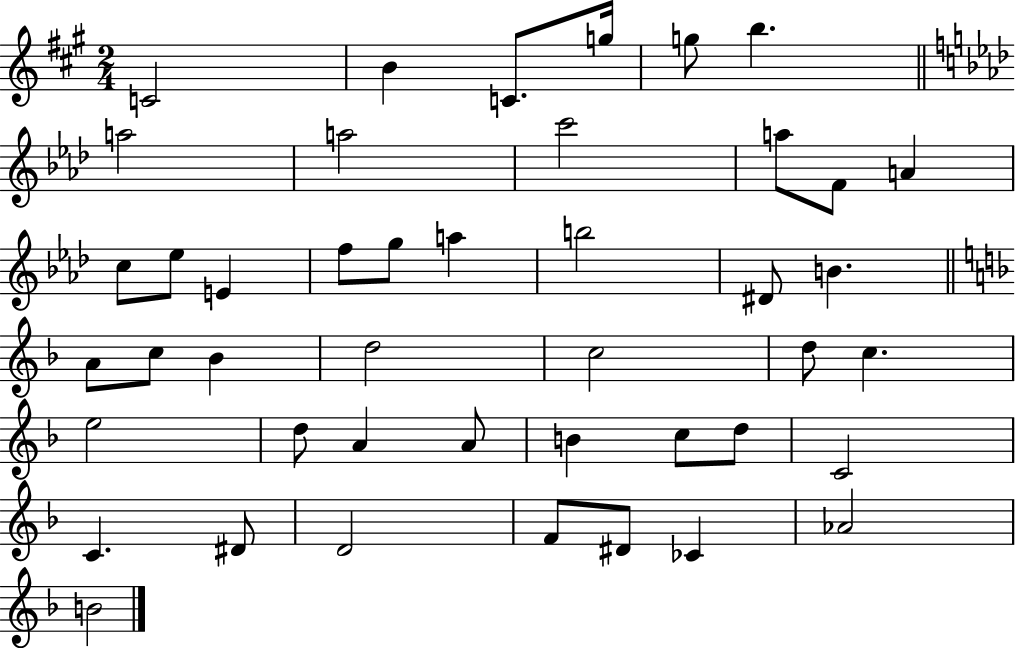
{
  \clef treble
  \numericTimeSignature
  \time 2/4
  \key a \major
  c'2 | b'4 c'8. g''16 | g''8 b''4. | \bar "||" \break \key aes \major a''2 | a''2 | c'''2 | a''8 f'8 a'4 | \break c''8 ees''8 e'4 | f''8 g''8 a''4 | b''2 | dis'8 b'4. | \break \bar "||" \break \key d \minor a'8 c''8 bes'4 | d''2 | c''2 | d''8 c''4. | \break e''2 | d''8 a'4 a'8 | b'4 c''8 d''8 | c'2 | \break c'4. dis'8 | d'2 | f'8 dis'8 ces'4 | aes'2 | \break b'2 | \bar "|."
}